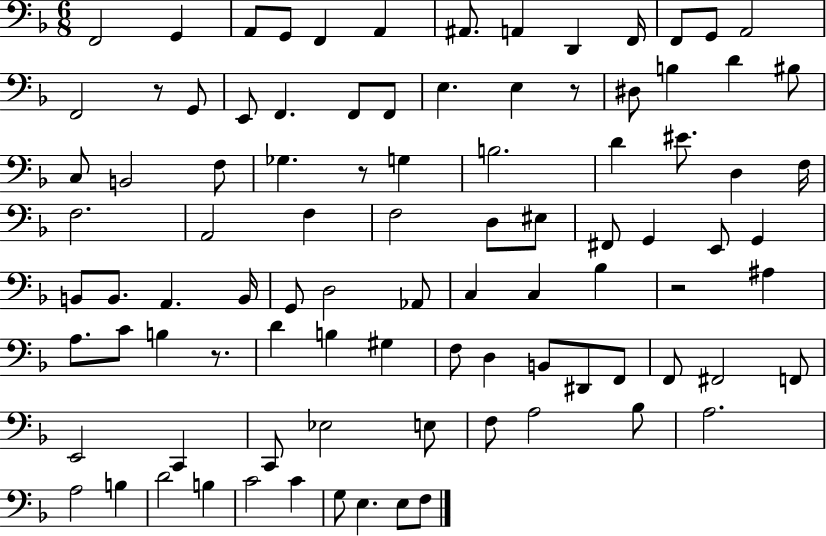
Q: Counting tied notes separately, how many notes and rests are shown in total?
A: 94